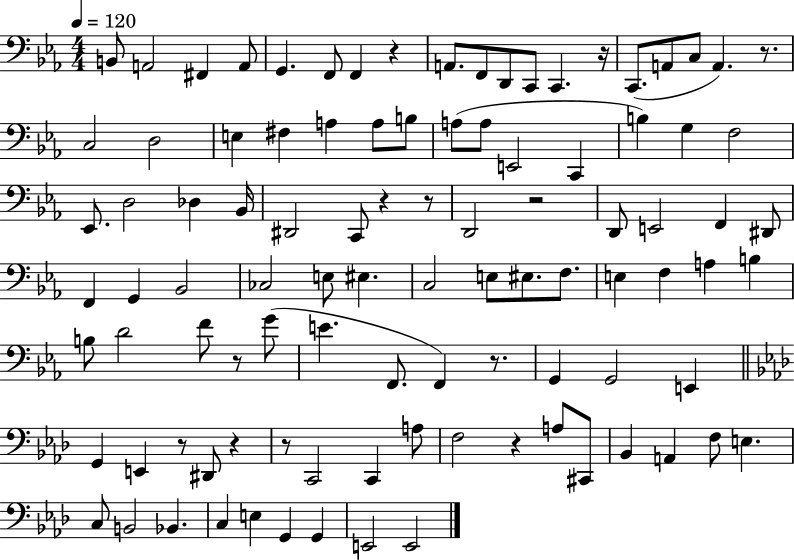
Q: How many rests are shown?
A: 12